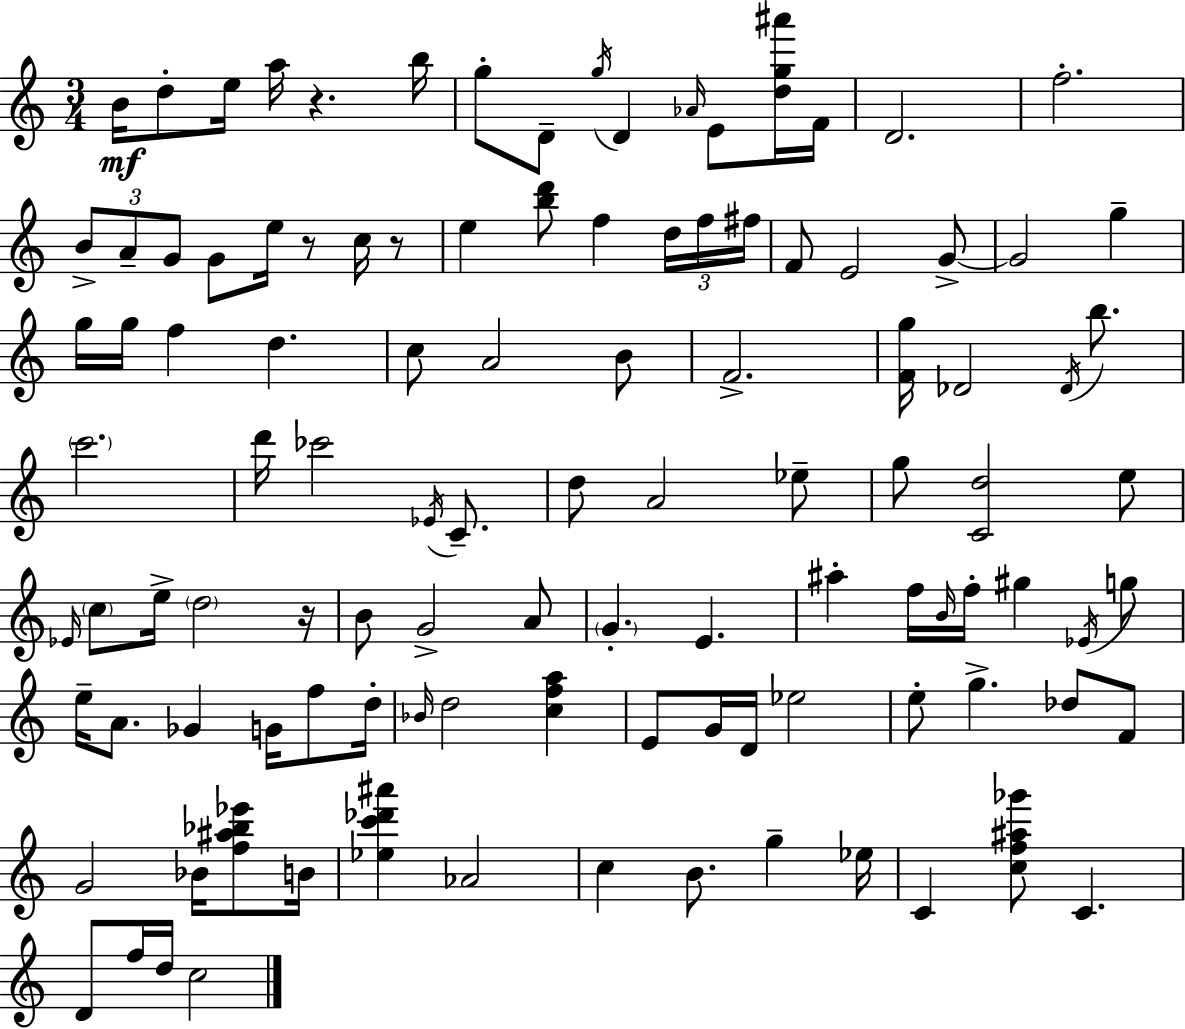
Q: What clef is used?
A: treble